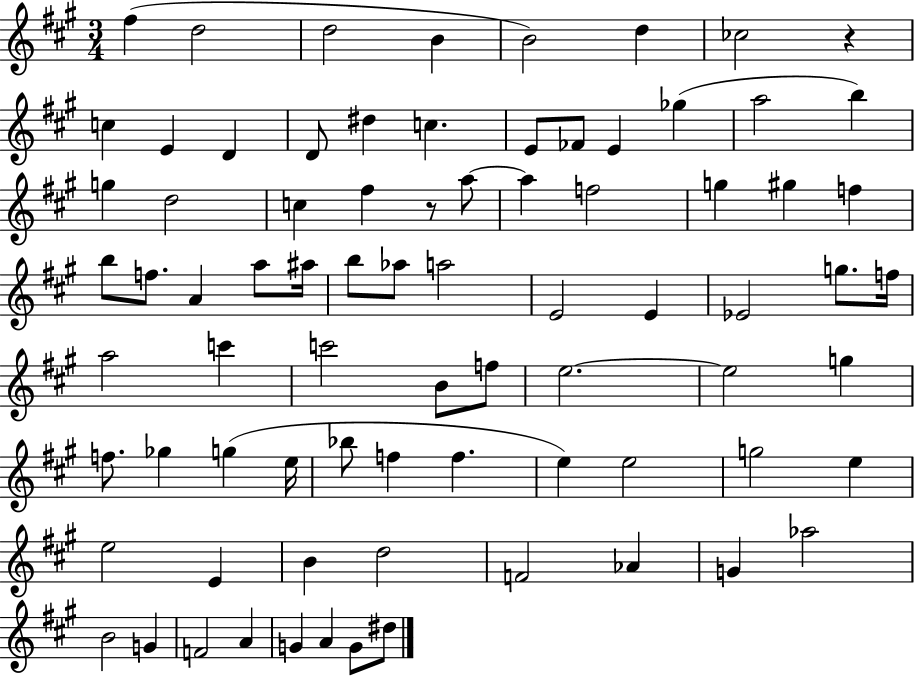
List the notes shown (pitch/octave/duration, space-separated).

F#5/q D5/h D5/h B4/q B4/h D5/q Cb5/h R/q C5/q E4/q D4/q D4/e D#5/q C5/q. E4/e Fb4/e E4/q Gb5/q A5/h B5/q G5/q D5/h C5/q F#5/q R/e A5/e A5/q F5/h G5/q G#5/q F5/q B5/e F5/e. A4/q A5/e A#5/s B5/e Ab5/e A5/h E4/h E4/q Eb4/h G5/e. F5/s A5/h C6/q C6/h B4/e F5/e E5/h. E5/h G5/q F5/e. Gb5/q G5/q E5/s Bb5/e F5/q F5/q. E5/q E5/h G5/h E5/q E5/h E4/q B4/q D5/h F4/h Ab4/q G4/q Ab5/h B4/h G4/q F4/h A4/q G4/q A4/q G4/e D#5/e